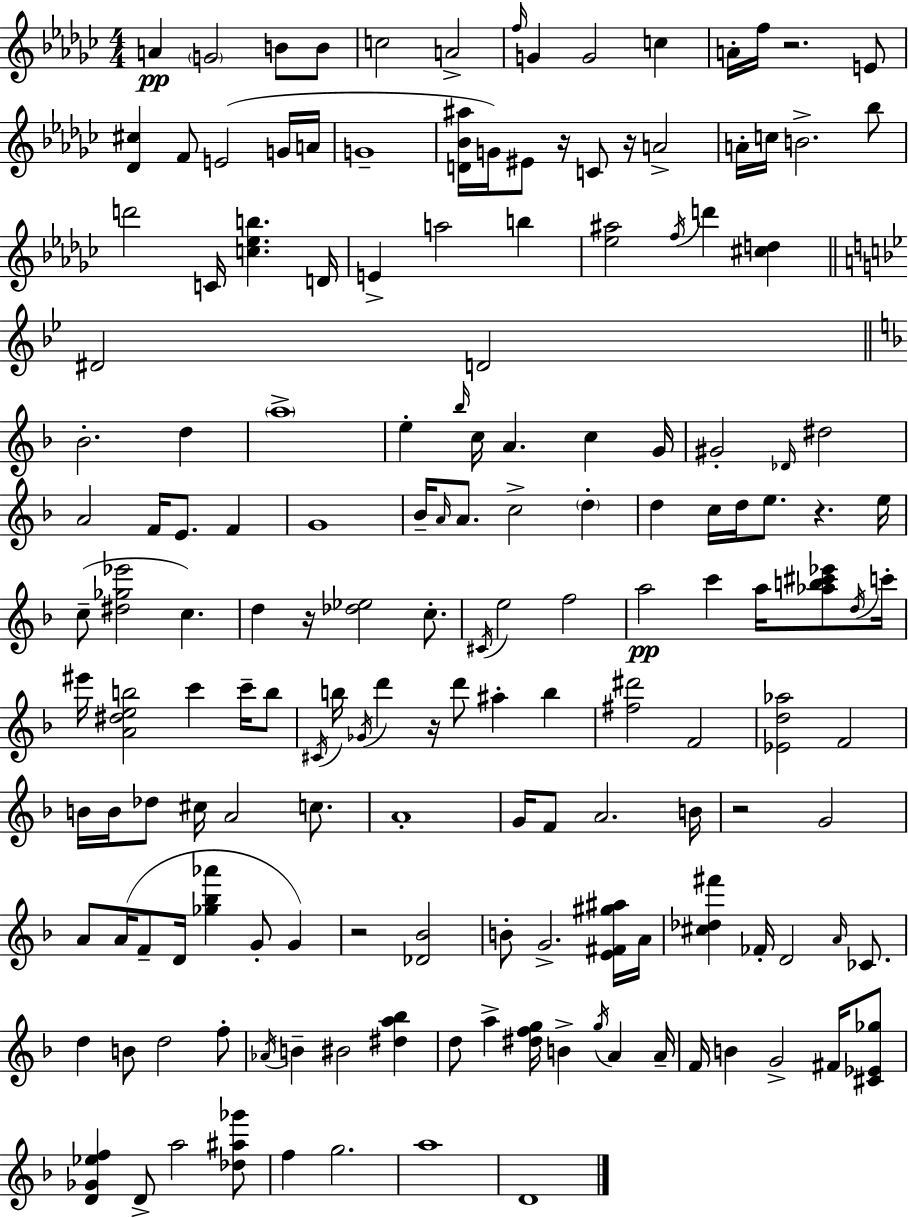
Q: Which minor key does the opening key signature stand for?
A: Eb minor